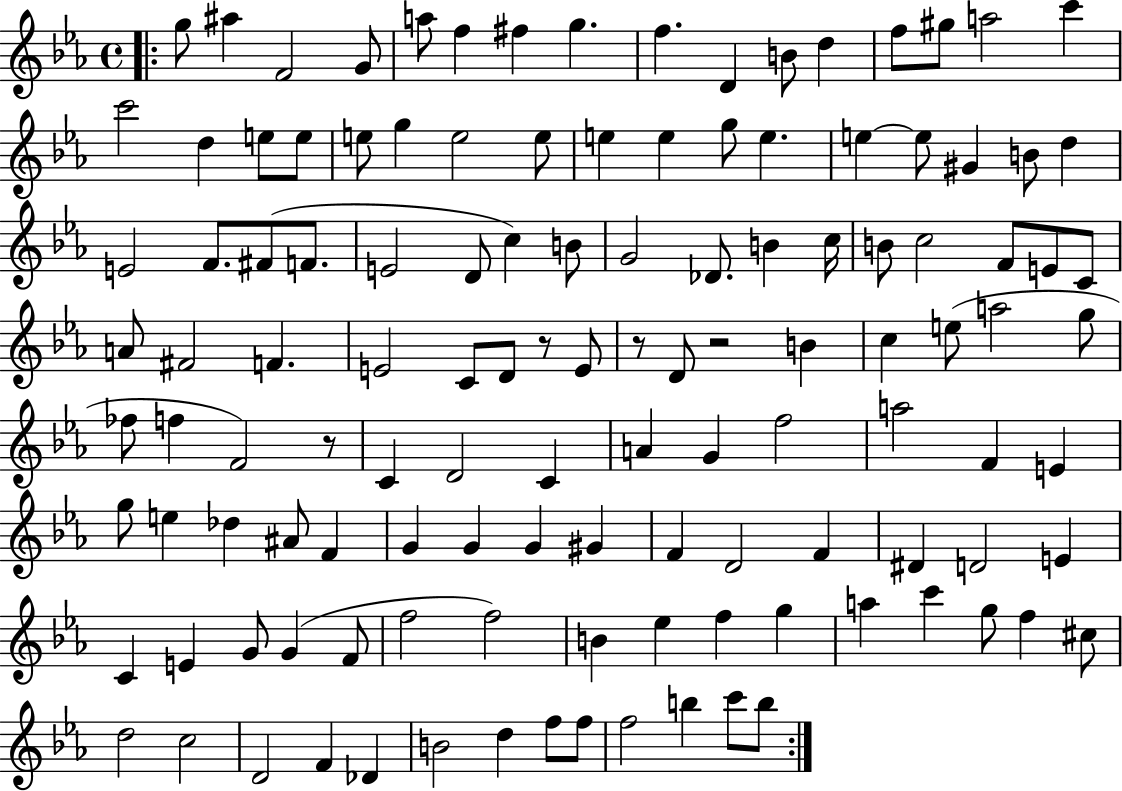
{
  \clef treble
  \time 4/4
  \defaultTimeSignature
  \key ees \major
  \repeat volta 2 { \bar ".|:" g''8 ais''4 f'2 g'8 | a''8 f''4 fis''4 g''4. | f''4. d'4 b'8 d''4 | f''8 gis''8 a''2 c'''4 | \break c'''2 d''4 e''8 e''8 | e''8 g''4 e''2 e''8 | e''4 e''4 g''8 e''4. | e''4~ e''8 gis'4 b'8 d''4 | \break e'2 f'8. fis'8( f'8. | e'2 d'8 c''4) b'8 | g'2 des'8. b'4 c''16 | b'8 c''2 f'8 e'8 c'8 | \break a'8 fis'2 f'4. | e'2 c'8 d'8 r8 e'8 | r8 d'8 r2 b'4 | c''4 e''8( a''2 g''8 | \break fes''8 f''4 f'2) r8 | c'4 d'2 c'4 | a'4 g'4 f''2 | a''2 f'4 e'4 | \break g''8 e''4 des''4 ais'8 f'4 | g'4 g'4 g'4 gis'4 | f'4 d'2 f'4 | dis'4 d'2 e'4 | \break c'4 e'4 g'8 g'4( f'8 | f''2 f''2) | b'4 ees''4 f''4 g''4 | a''4 c'''4 g''8 f''4 cis''8 | \break d''2 c''2 | d'2 f'4 des'4 | b'2 d''4 f''8 f''8 | f''2 b''4 c'''8 b''8 | \break }
}